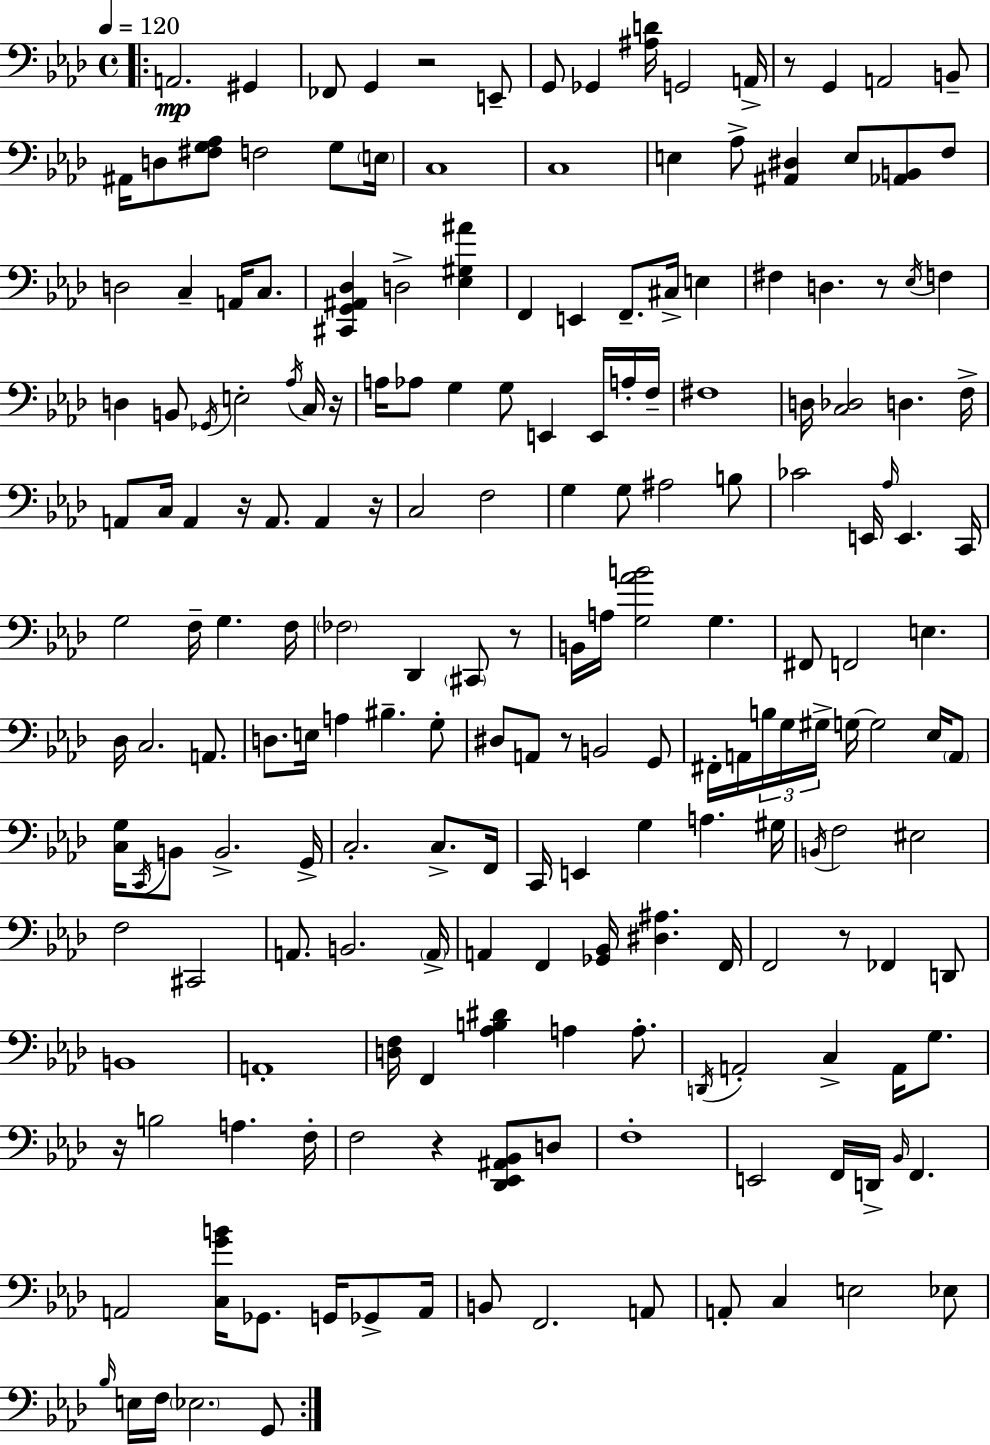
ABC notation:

X:1
T:
M:C
L:1/8
Q:1/4=120
K:Fm clef=bass
|: !mp!=A,,6 ^G,,2 | _F,, G,,2 z4 !tenuto!=E,, | G,, _G,,2 [^A,=D]/2 =G,,4 !accent!=A,,/2 | z G,,2 =A,,4 !tenuto!=B,, |
^A,,/2 =D, [^F,G,_A,] =F,4 G, =E,/2 | C,8 | C,8 | =E,2 !accent!A, [^A,,^D,]2 =E, [_A,,=B,,] F, |
=D,4 !tenuto!C,2 =A,,/2 C,3/2 | [^C,,G,,^A,,D,]2 !accent!=D,4 [E,^G,^A]2 | F,,2 =E,,2 !tenuto!F,,3/2 !accent!^C,/2 =E,2 | ^F,2 =D,3 z {/E,/2} =F,2 |
=D,2 =B,, {/_G,,/2} .=E,4 {/A,/2} C,/2 z/2 | =A,/2 _A, G,2 G, =E,,2 =E,,/2 .=A,/2 !tenuto!F,/2 | ^F,8 | =D,/2 [C,_D,]4 =D,3 !accent!F,/2 |
=A,, C,/2 =A,,2 z/2 =A,,3/2 =A,,2 z/2 | C,4 F,4 | G,2 G, ^A,4 =B, | _C4 =E,,/2 {A,/2} =E,,3 =C,,/2 |
G,4 !tenuto!F,/2 G,3 F,/2 | _F,4 D,,2 ^C,, z | =B,,/2 =A,/2 [G,_A=B]4 G,3 | ^F,, =F,,4 =E,3 |
D,/2 C,6 =A,,3/2 | =D,3/2 =E,/2 =A,2 !tenuto!^B,3 .G, | ^D, =A,, z =B,,4 G,, | .^F,,/2 =A,,/2 (3=B,/2 G,/2 !accent!^G,/2 =G,/2- =G,4 E,/2 =A,, |
[C,G,]/2 {/C,,/2} =B,, !accent!=B,,6 !accent!G,,/2 | .C,6 !accent!C,3/2 F,,/2 | C,,/2 =E,,2 G,2 =A,3 ^G,/2 | {/=B,,/2} F,4 ^E,4 |
F,4 ^C,,4 | =A,,3/2 =B,,6 !accent!=A,,/2 | =A,,2 F,,2 [_G,,B,,]/2 [^D,^A,]3 F,,/2 | F,,4 z _F,,2 =D,, |
=B,,8 | .=A,,8 | [=D,F,]/2 F,,2 [A,=B,^D]2 =A,2 .=A,3/2 | {/=D,,/2} .=A,,4 !accent!C,2 =A,,/2 G,3/2 |
z/2 =B,4 =A,3 .F,/2 | F,4 z2 [D,,E,,^A,,B,,] =D, | .F,8 | =E,,4 F,,/2 !accent!=D,,/2 {B,,/2} F,,3 |
=A,,4 [C,G=B]/2 _G,,3/2 =G,,/2 !accent!_G,, =A,,/2 | =B,, F,,6 =A,, | .=A,, C,2 =E,4 _E, | {B,/2} =E,/2 F,/2 _E,6 G,, :|